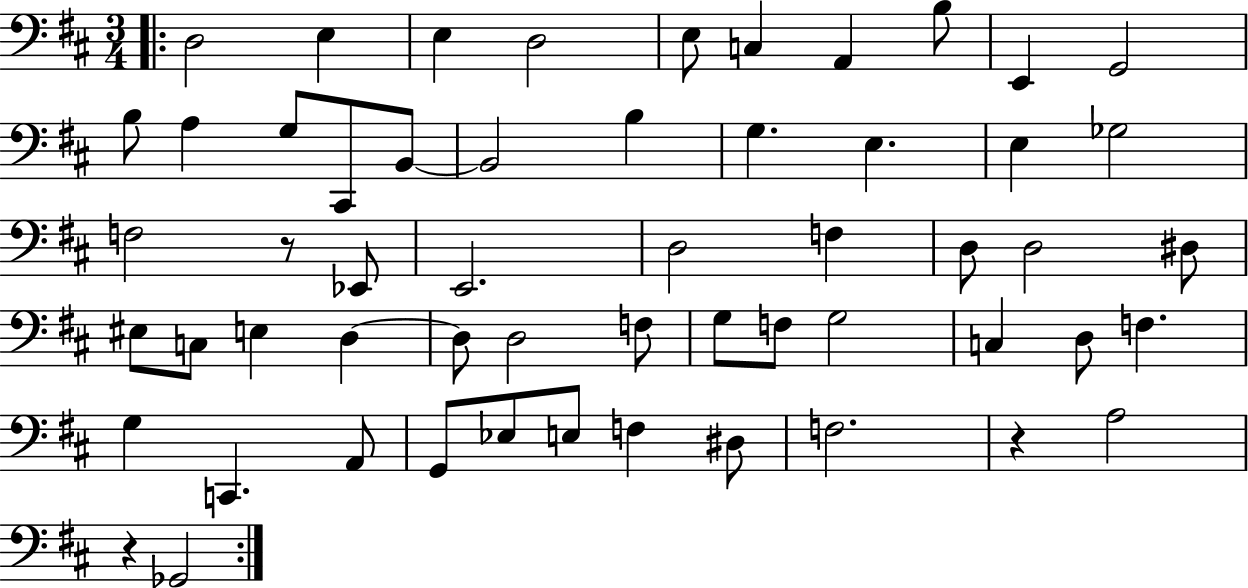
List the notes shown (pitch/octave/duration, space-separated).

D3/h E3/q E3/q D3/h E3/e C3/q A2/q B3/e E2/q G2/h B3/e A3/q G3/e C#2/e B2/e B2/h B3/q G3/q. E3/q. E3/q Gb3/h F3/h R/e Eb2/e E2/h. D3/h F3/q D3/e D3/h D#3/e E#3/e C3/e E3/q D3/q D3/e D3/h F3/e G3/e F3/e G3/h C3/q D3/e F3/q. G3/q C2/q. A2/e G2/e Eb3/e E3/e F3/q D#3/e F3/h. R/q A3/h R/q Gb2/h